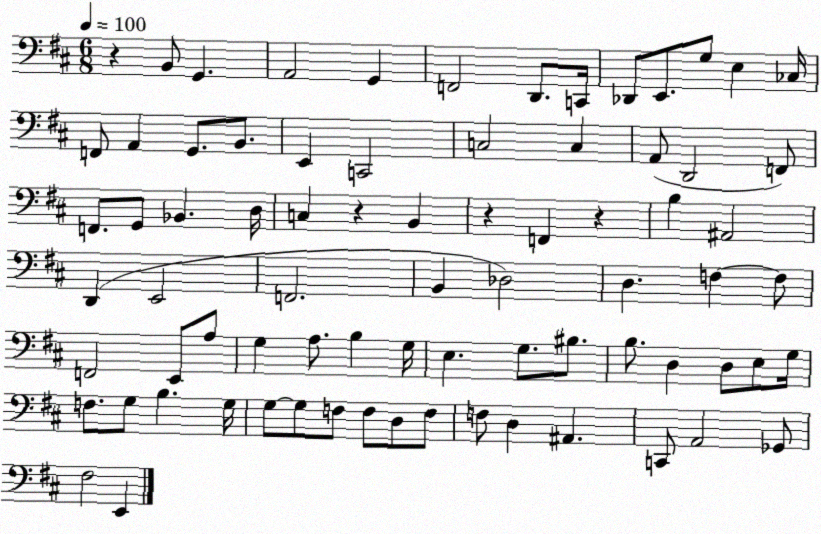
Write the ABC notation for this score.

X:1
T:
M:6/8
L:1/8
Q:1/4=100
K:D clef=bass
z2 B,, G,,3 | A,,4 G,,2 | =F,,4 D,,3/2 =C,,/2 | _D,, E,,3/2 G, E,2 _C,/2 |
=F,, A,,2 G,,3/2 B,,3/2 | E,,2 =C,,4 | =C,4 =C,2 | (A,, D,,4 =F,,) |
=F,,3/2 G,, _B,,3 D,/2 | =C,2 z2 B,,2 | z2 =F,,2 z2 | B,2 ^A,,4 |
(D,,2 E,,4 | =F,,6 | B,,2 _D,4) | D,3 =F,2- =F, |
=F,,4 E,, A, | G,2 A,3/2 B,2 G,/2 | E,3 G,3/2 ^B,3/2 | B,3/2 D,2 D, E, G,/2 |
=F,3/2 G, B,3 G,/2 | G,- G, =F, =F, D, =F, | =F, D,2 ^A,,3 | =C,, A,,4 _G,, |
F,4 E,,2 |]